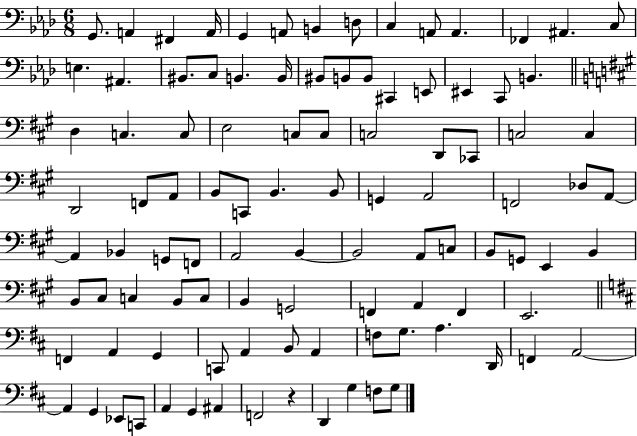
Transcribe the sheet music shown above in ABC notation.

X:1
T:
M:6/8
L:1/8
K:Ab clef=bass
G,,3/2 =A,,2 ^F,,2 =A,,/2 | G,,2 =A,, =B,,2 =D, | C,2 =A,, =A,,3 | _F,,2 ^A,,3 C, |
=E,3 ^A,,3 | ^B,,3/2 C, =B,,3 =B,,/2 | ^B,, =B,, =B,, ^C,,2 =E,, | ^E,,2 C,, =B,,3 ||
K:A clef=bass
D,2 =C,3 =C, | E,4 =C, =C, | =C,4 D,, _C,, | =C,4 =C,2 |
D,,4 =F,, A,, | B,, =C,, B,,3 B,, | =G,,2 A,,4 | =F,,4 _D, A,,- |
A,,2 _B,,2 =G,, =F,, | A,,4 B,,2- | B,,4 A,, =C, | B,, =G,, E,,2 B,,2 |
B,, C, =C,2 B,, =C, | B,,2 =G,,4 | =F,,2 A,,2 =F,,2 | E,,6 ||
K:D clef=bass
=F,,2 A,,2 G,,2 | =C,, A,,2 B,, A,,2 | =F, G,3/2 A,3 D,,/2 | =F,,2 A,,4- |
A,,2 G,,2 _E,, =C,, | A,,2 G,,2 ^A,,2 | =F,,4 z2 | D,,2 G,2 =F, G, |]